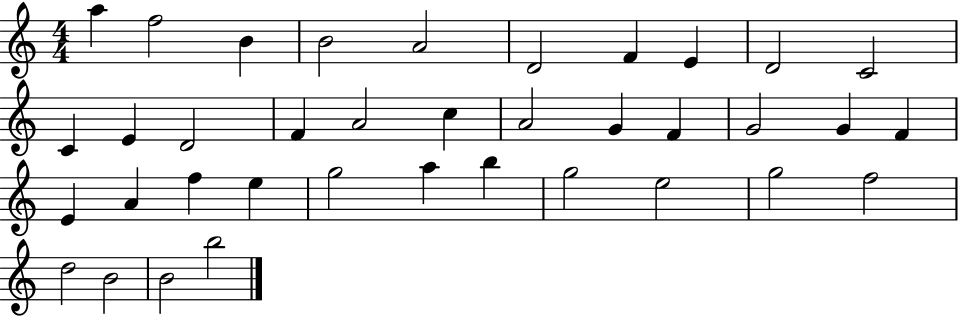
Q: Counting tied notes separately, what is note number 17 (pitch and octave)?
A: A4